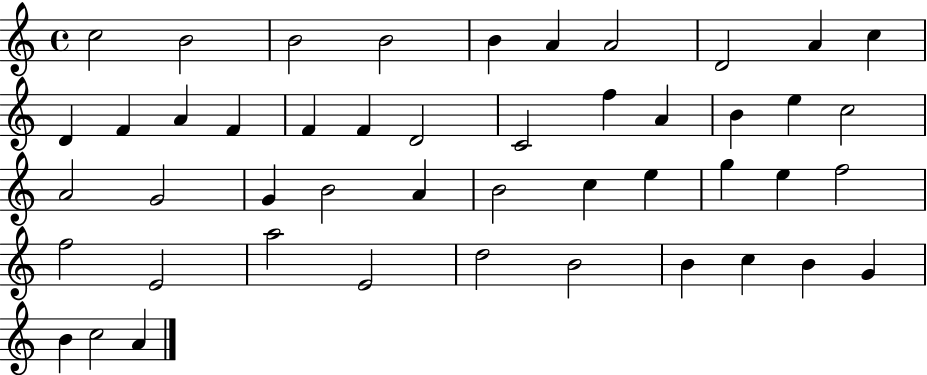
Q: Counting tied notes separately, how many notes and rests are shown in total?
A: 47